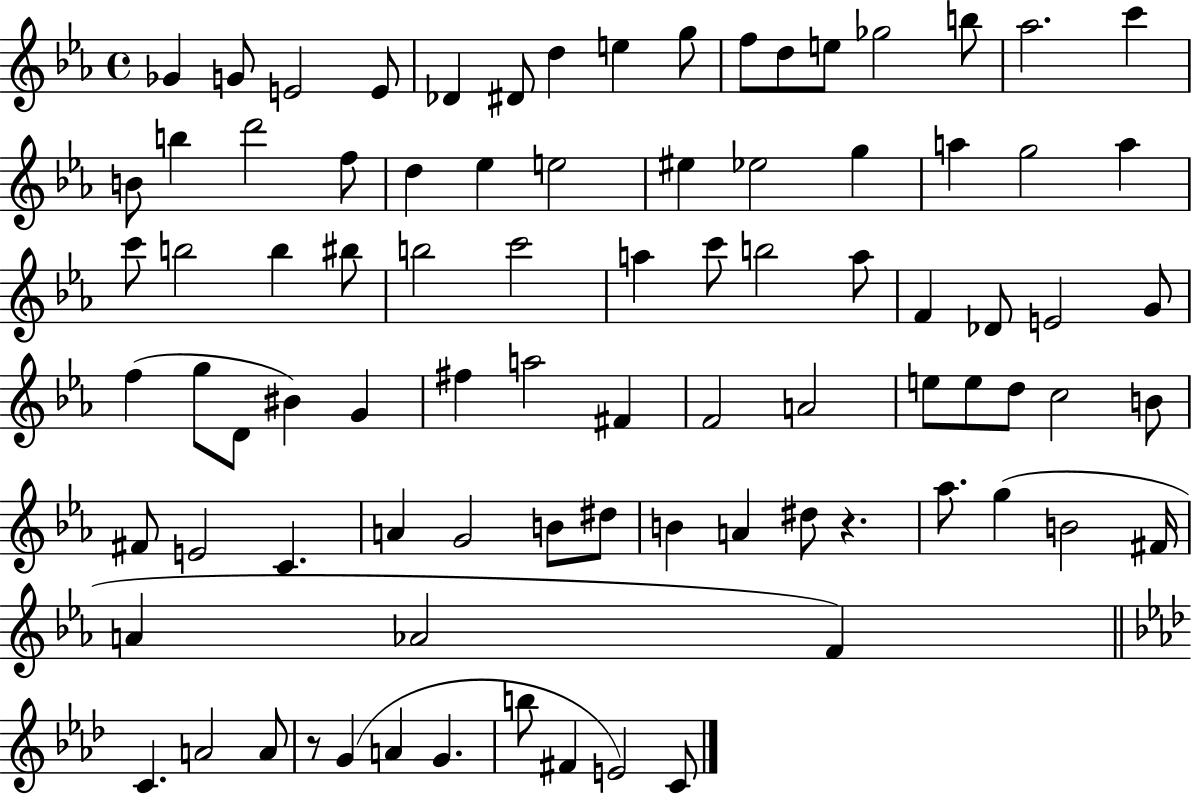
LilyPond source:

{
  \clef treble
  \time 4/4
  \defaultTimeSignature
  \key ees \major
  ges'4 g'8 e'2 e'8 | des'4 dis'8 d''4 e''4 g''8 | f''8 d''8 e''8 ges''2 b''8 | aes''2. c'''4 | \break b'8 b''4 d'''2 f''8 | d''4 ees''4 e''2 | eis''4 ees''2 g''4 | a''4 g''2 a''4 | \break c'''8 b''2 b''4 bis''8 | b''2 c'''2 | a''4 c'''8 b''2 a''8 | f'4 des'8 e'2 g'8 | \break f''4( g''8 d'8 bis'4) g'4 | fis''4 a''2 fis'4 | f'2 a'2 | e''8 e''8 d''8 c''2 b'8 | \break fis'8 e'2 c'4. | a'4 g'2 b'8 dis''8 | b'4 a'4 dis''8 r4. | aes''8. g''4( b'2 fis'16 | \break a'4 aes'2 f'4) | \bar "||" \break \key f \minor c'4. a'2 a'8 | r8 g'4( a'4 g'4. | b''8 fis'4 e'2) c'8 | \bar "|."
}